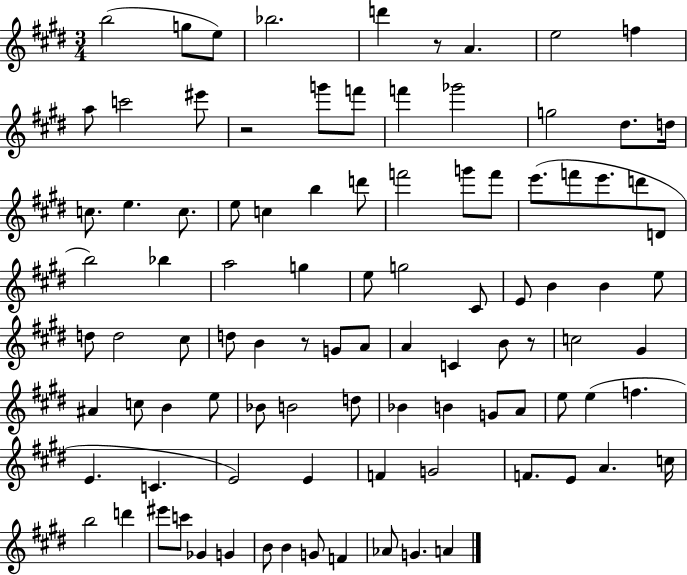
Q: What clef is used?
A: treble